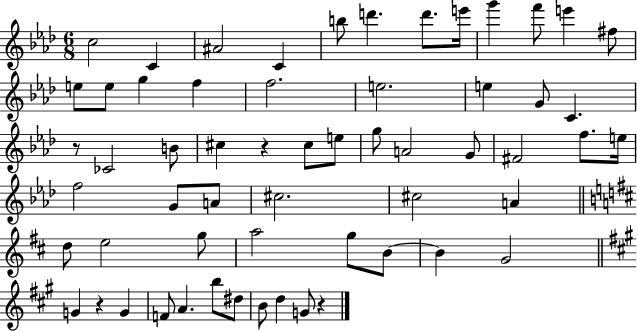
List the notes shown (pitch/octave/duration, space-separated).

C5/h C4/q A#4/h C4/q B5/e D6/q. D6/e. E6/s G6/q F6/e E6/q F#5/e E5/e E5/e G5/q F5/q F5/h. E5/h. E5/q G4/e C4/q. R/e Cb4/h B4/e C#5/q R/q C#5/e E5/e G5/e A4/h G4/e F#4/h F5/e. E5/s F5/h G4/e A4/e C#5/h. C#5/h A4/q D5/e E5/h G5/e A5/h G5/e B4/e B4/q G4/h G4/q R/q G4/q F4/e A4/q. B5/e D#5/e B4/e D5/q G4/e R/q